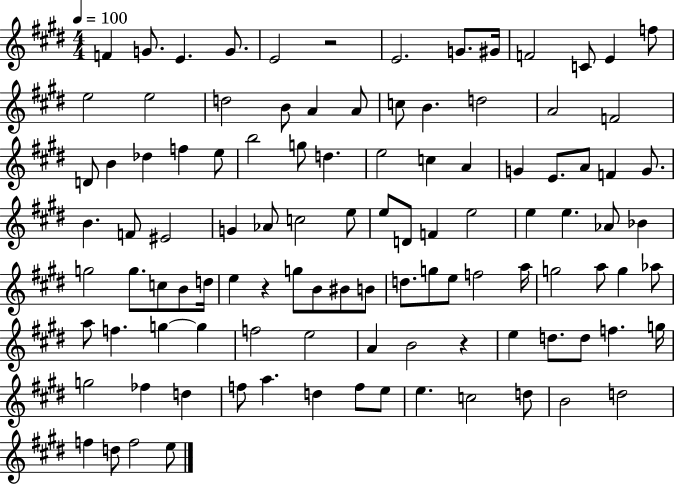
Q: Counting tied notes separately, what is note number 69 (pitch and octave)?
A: A5